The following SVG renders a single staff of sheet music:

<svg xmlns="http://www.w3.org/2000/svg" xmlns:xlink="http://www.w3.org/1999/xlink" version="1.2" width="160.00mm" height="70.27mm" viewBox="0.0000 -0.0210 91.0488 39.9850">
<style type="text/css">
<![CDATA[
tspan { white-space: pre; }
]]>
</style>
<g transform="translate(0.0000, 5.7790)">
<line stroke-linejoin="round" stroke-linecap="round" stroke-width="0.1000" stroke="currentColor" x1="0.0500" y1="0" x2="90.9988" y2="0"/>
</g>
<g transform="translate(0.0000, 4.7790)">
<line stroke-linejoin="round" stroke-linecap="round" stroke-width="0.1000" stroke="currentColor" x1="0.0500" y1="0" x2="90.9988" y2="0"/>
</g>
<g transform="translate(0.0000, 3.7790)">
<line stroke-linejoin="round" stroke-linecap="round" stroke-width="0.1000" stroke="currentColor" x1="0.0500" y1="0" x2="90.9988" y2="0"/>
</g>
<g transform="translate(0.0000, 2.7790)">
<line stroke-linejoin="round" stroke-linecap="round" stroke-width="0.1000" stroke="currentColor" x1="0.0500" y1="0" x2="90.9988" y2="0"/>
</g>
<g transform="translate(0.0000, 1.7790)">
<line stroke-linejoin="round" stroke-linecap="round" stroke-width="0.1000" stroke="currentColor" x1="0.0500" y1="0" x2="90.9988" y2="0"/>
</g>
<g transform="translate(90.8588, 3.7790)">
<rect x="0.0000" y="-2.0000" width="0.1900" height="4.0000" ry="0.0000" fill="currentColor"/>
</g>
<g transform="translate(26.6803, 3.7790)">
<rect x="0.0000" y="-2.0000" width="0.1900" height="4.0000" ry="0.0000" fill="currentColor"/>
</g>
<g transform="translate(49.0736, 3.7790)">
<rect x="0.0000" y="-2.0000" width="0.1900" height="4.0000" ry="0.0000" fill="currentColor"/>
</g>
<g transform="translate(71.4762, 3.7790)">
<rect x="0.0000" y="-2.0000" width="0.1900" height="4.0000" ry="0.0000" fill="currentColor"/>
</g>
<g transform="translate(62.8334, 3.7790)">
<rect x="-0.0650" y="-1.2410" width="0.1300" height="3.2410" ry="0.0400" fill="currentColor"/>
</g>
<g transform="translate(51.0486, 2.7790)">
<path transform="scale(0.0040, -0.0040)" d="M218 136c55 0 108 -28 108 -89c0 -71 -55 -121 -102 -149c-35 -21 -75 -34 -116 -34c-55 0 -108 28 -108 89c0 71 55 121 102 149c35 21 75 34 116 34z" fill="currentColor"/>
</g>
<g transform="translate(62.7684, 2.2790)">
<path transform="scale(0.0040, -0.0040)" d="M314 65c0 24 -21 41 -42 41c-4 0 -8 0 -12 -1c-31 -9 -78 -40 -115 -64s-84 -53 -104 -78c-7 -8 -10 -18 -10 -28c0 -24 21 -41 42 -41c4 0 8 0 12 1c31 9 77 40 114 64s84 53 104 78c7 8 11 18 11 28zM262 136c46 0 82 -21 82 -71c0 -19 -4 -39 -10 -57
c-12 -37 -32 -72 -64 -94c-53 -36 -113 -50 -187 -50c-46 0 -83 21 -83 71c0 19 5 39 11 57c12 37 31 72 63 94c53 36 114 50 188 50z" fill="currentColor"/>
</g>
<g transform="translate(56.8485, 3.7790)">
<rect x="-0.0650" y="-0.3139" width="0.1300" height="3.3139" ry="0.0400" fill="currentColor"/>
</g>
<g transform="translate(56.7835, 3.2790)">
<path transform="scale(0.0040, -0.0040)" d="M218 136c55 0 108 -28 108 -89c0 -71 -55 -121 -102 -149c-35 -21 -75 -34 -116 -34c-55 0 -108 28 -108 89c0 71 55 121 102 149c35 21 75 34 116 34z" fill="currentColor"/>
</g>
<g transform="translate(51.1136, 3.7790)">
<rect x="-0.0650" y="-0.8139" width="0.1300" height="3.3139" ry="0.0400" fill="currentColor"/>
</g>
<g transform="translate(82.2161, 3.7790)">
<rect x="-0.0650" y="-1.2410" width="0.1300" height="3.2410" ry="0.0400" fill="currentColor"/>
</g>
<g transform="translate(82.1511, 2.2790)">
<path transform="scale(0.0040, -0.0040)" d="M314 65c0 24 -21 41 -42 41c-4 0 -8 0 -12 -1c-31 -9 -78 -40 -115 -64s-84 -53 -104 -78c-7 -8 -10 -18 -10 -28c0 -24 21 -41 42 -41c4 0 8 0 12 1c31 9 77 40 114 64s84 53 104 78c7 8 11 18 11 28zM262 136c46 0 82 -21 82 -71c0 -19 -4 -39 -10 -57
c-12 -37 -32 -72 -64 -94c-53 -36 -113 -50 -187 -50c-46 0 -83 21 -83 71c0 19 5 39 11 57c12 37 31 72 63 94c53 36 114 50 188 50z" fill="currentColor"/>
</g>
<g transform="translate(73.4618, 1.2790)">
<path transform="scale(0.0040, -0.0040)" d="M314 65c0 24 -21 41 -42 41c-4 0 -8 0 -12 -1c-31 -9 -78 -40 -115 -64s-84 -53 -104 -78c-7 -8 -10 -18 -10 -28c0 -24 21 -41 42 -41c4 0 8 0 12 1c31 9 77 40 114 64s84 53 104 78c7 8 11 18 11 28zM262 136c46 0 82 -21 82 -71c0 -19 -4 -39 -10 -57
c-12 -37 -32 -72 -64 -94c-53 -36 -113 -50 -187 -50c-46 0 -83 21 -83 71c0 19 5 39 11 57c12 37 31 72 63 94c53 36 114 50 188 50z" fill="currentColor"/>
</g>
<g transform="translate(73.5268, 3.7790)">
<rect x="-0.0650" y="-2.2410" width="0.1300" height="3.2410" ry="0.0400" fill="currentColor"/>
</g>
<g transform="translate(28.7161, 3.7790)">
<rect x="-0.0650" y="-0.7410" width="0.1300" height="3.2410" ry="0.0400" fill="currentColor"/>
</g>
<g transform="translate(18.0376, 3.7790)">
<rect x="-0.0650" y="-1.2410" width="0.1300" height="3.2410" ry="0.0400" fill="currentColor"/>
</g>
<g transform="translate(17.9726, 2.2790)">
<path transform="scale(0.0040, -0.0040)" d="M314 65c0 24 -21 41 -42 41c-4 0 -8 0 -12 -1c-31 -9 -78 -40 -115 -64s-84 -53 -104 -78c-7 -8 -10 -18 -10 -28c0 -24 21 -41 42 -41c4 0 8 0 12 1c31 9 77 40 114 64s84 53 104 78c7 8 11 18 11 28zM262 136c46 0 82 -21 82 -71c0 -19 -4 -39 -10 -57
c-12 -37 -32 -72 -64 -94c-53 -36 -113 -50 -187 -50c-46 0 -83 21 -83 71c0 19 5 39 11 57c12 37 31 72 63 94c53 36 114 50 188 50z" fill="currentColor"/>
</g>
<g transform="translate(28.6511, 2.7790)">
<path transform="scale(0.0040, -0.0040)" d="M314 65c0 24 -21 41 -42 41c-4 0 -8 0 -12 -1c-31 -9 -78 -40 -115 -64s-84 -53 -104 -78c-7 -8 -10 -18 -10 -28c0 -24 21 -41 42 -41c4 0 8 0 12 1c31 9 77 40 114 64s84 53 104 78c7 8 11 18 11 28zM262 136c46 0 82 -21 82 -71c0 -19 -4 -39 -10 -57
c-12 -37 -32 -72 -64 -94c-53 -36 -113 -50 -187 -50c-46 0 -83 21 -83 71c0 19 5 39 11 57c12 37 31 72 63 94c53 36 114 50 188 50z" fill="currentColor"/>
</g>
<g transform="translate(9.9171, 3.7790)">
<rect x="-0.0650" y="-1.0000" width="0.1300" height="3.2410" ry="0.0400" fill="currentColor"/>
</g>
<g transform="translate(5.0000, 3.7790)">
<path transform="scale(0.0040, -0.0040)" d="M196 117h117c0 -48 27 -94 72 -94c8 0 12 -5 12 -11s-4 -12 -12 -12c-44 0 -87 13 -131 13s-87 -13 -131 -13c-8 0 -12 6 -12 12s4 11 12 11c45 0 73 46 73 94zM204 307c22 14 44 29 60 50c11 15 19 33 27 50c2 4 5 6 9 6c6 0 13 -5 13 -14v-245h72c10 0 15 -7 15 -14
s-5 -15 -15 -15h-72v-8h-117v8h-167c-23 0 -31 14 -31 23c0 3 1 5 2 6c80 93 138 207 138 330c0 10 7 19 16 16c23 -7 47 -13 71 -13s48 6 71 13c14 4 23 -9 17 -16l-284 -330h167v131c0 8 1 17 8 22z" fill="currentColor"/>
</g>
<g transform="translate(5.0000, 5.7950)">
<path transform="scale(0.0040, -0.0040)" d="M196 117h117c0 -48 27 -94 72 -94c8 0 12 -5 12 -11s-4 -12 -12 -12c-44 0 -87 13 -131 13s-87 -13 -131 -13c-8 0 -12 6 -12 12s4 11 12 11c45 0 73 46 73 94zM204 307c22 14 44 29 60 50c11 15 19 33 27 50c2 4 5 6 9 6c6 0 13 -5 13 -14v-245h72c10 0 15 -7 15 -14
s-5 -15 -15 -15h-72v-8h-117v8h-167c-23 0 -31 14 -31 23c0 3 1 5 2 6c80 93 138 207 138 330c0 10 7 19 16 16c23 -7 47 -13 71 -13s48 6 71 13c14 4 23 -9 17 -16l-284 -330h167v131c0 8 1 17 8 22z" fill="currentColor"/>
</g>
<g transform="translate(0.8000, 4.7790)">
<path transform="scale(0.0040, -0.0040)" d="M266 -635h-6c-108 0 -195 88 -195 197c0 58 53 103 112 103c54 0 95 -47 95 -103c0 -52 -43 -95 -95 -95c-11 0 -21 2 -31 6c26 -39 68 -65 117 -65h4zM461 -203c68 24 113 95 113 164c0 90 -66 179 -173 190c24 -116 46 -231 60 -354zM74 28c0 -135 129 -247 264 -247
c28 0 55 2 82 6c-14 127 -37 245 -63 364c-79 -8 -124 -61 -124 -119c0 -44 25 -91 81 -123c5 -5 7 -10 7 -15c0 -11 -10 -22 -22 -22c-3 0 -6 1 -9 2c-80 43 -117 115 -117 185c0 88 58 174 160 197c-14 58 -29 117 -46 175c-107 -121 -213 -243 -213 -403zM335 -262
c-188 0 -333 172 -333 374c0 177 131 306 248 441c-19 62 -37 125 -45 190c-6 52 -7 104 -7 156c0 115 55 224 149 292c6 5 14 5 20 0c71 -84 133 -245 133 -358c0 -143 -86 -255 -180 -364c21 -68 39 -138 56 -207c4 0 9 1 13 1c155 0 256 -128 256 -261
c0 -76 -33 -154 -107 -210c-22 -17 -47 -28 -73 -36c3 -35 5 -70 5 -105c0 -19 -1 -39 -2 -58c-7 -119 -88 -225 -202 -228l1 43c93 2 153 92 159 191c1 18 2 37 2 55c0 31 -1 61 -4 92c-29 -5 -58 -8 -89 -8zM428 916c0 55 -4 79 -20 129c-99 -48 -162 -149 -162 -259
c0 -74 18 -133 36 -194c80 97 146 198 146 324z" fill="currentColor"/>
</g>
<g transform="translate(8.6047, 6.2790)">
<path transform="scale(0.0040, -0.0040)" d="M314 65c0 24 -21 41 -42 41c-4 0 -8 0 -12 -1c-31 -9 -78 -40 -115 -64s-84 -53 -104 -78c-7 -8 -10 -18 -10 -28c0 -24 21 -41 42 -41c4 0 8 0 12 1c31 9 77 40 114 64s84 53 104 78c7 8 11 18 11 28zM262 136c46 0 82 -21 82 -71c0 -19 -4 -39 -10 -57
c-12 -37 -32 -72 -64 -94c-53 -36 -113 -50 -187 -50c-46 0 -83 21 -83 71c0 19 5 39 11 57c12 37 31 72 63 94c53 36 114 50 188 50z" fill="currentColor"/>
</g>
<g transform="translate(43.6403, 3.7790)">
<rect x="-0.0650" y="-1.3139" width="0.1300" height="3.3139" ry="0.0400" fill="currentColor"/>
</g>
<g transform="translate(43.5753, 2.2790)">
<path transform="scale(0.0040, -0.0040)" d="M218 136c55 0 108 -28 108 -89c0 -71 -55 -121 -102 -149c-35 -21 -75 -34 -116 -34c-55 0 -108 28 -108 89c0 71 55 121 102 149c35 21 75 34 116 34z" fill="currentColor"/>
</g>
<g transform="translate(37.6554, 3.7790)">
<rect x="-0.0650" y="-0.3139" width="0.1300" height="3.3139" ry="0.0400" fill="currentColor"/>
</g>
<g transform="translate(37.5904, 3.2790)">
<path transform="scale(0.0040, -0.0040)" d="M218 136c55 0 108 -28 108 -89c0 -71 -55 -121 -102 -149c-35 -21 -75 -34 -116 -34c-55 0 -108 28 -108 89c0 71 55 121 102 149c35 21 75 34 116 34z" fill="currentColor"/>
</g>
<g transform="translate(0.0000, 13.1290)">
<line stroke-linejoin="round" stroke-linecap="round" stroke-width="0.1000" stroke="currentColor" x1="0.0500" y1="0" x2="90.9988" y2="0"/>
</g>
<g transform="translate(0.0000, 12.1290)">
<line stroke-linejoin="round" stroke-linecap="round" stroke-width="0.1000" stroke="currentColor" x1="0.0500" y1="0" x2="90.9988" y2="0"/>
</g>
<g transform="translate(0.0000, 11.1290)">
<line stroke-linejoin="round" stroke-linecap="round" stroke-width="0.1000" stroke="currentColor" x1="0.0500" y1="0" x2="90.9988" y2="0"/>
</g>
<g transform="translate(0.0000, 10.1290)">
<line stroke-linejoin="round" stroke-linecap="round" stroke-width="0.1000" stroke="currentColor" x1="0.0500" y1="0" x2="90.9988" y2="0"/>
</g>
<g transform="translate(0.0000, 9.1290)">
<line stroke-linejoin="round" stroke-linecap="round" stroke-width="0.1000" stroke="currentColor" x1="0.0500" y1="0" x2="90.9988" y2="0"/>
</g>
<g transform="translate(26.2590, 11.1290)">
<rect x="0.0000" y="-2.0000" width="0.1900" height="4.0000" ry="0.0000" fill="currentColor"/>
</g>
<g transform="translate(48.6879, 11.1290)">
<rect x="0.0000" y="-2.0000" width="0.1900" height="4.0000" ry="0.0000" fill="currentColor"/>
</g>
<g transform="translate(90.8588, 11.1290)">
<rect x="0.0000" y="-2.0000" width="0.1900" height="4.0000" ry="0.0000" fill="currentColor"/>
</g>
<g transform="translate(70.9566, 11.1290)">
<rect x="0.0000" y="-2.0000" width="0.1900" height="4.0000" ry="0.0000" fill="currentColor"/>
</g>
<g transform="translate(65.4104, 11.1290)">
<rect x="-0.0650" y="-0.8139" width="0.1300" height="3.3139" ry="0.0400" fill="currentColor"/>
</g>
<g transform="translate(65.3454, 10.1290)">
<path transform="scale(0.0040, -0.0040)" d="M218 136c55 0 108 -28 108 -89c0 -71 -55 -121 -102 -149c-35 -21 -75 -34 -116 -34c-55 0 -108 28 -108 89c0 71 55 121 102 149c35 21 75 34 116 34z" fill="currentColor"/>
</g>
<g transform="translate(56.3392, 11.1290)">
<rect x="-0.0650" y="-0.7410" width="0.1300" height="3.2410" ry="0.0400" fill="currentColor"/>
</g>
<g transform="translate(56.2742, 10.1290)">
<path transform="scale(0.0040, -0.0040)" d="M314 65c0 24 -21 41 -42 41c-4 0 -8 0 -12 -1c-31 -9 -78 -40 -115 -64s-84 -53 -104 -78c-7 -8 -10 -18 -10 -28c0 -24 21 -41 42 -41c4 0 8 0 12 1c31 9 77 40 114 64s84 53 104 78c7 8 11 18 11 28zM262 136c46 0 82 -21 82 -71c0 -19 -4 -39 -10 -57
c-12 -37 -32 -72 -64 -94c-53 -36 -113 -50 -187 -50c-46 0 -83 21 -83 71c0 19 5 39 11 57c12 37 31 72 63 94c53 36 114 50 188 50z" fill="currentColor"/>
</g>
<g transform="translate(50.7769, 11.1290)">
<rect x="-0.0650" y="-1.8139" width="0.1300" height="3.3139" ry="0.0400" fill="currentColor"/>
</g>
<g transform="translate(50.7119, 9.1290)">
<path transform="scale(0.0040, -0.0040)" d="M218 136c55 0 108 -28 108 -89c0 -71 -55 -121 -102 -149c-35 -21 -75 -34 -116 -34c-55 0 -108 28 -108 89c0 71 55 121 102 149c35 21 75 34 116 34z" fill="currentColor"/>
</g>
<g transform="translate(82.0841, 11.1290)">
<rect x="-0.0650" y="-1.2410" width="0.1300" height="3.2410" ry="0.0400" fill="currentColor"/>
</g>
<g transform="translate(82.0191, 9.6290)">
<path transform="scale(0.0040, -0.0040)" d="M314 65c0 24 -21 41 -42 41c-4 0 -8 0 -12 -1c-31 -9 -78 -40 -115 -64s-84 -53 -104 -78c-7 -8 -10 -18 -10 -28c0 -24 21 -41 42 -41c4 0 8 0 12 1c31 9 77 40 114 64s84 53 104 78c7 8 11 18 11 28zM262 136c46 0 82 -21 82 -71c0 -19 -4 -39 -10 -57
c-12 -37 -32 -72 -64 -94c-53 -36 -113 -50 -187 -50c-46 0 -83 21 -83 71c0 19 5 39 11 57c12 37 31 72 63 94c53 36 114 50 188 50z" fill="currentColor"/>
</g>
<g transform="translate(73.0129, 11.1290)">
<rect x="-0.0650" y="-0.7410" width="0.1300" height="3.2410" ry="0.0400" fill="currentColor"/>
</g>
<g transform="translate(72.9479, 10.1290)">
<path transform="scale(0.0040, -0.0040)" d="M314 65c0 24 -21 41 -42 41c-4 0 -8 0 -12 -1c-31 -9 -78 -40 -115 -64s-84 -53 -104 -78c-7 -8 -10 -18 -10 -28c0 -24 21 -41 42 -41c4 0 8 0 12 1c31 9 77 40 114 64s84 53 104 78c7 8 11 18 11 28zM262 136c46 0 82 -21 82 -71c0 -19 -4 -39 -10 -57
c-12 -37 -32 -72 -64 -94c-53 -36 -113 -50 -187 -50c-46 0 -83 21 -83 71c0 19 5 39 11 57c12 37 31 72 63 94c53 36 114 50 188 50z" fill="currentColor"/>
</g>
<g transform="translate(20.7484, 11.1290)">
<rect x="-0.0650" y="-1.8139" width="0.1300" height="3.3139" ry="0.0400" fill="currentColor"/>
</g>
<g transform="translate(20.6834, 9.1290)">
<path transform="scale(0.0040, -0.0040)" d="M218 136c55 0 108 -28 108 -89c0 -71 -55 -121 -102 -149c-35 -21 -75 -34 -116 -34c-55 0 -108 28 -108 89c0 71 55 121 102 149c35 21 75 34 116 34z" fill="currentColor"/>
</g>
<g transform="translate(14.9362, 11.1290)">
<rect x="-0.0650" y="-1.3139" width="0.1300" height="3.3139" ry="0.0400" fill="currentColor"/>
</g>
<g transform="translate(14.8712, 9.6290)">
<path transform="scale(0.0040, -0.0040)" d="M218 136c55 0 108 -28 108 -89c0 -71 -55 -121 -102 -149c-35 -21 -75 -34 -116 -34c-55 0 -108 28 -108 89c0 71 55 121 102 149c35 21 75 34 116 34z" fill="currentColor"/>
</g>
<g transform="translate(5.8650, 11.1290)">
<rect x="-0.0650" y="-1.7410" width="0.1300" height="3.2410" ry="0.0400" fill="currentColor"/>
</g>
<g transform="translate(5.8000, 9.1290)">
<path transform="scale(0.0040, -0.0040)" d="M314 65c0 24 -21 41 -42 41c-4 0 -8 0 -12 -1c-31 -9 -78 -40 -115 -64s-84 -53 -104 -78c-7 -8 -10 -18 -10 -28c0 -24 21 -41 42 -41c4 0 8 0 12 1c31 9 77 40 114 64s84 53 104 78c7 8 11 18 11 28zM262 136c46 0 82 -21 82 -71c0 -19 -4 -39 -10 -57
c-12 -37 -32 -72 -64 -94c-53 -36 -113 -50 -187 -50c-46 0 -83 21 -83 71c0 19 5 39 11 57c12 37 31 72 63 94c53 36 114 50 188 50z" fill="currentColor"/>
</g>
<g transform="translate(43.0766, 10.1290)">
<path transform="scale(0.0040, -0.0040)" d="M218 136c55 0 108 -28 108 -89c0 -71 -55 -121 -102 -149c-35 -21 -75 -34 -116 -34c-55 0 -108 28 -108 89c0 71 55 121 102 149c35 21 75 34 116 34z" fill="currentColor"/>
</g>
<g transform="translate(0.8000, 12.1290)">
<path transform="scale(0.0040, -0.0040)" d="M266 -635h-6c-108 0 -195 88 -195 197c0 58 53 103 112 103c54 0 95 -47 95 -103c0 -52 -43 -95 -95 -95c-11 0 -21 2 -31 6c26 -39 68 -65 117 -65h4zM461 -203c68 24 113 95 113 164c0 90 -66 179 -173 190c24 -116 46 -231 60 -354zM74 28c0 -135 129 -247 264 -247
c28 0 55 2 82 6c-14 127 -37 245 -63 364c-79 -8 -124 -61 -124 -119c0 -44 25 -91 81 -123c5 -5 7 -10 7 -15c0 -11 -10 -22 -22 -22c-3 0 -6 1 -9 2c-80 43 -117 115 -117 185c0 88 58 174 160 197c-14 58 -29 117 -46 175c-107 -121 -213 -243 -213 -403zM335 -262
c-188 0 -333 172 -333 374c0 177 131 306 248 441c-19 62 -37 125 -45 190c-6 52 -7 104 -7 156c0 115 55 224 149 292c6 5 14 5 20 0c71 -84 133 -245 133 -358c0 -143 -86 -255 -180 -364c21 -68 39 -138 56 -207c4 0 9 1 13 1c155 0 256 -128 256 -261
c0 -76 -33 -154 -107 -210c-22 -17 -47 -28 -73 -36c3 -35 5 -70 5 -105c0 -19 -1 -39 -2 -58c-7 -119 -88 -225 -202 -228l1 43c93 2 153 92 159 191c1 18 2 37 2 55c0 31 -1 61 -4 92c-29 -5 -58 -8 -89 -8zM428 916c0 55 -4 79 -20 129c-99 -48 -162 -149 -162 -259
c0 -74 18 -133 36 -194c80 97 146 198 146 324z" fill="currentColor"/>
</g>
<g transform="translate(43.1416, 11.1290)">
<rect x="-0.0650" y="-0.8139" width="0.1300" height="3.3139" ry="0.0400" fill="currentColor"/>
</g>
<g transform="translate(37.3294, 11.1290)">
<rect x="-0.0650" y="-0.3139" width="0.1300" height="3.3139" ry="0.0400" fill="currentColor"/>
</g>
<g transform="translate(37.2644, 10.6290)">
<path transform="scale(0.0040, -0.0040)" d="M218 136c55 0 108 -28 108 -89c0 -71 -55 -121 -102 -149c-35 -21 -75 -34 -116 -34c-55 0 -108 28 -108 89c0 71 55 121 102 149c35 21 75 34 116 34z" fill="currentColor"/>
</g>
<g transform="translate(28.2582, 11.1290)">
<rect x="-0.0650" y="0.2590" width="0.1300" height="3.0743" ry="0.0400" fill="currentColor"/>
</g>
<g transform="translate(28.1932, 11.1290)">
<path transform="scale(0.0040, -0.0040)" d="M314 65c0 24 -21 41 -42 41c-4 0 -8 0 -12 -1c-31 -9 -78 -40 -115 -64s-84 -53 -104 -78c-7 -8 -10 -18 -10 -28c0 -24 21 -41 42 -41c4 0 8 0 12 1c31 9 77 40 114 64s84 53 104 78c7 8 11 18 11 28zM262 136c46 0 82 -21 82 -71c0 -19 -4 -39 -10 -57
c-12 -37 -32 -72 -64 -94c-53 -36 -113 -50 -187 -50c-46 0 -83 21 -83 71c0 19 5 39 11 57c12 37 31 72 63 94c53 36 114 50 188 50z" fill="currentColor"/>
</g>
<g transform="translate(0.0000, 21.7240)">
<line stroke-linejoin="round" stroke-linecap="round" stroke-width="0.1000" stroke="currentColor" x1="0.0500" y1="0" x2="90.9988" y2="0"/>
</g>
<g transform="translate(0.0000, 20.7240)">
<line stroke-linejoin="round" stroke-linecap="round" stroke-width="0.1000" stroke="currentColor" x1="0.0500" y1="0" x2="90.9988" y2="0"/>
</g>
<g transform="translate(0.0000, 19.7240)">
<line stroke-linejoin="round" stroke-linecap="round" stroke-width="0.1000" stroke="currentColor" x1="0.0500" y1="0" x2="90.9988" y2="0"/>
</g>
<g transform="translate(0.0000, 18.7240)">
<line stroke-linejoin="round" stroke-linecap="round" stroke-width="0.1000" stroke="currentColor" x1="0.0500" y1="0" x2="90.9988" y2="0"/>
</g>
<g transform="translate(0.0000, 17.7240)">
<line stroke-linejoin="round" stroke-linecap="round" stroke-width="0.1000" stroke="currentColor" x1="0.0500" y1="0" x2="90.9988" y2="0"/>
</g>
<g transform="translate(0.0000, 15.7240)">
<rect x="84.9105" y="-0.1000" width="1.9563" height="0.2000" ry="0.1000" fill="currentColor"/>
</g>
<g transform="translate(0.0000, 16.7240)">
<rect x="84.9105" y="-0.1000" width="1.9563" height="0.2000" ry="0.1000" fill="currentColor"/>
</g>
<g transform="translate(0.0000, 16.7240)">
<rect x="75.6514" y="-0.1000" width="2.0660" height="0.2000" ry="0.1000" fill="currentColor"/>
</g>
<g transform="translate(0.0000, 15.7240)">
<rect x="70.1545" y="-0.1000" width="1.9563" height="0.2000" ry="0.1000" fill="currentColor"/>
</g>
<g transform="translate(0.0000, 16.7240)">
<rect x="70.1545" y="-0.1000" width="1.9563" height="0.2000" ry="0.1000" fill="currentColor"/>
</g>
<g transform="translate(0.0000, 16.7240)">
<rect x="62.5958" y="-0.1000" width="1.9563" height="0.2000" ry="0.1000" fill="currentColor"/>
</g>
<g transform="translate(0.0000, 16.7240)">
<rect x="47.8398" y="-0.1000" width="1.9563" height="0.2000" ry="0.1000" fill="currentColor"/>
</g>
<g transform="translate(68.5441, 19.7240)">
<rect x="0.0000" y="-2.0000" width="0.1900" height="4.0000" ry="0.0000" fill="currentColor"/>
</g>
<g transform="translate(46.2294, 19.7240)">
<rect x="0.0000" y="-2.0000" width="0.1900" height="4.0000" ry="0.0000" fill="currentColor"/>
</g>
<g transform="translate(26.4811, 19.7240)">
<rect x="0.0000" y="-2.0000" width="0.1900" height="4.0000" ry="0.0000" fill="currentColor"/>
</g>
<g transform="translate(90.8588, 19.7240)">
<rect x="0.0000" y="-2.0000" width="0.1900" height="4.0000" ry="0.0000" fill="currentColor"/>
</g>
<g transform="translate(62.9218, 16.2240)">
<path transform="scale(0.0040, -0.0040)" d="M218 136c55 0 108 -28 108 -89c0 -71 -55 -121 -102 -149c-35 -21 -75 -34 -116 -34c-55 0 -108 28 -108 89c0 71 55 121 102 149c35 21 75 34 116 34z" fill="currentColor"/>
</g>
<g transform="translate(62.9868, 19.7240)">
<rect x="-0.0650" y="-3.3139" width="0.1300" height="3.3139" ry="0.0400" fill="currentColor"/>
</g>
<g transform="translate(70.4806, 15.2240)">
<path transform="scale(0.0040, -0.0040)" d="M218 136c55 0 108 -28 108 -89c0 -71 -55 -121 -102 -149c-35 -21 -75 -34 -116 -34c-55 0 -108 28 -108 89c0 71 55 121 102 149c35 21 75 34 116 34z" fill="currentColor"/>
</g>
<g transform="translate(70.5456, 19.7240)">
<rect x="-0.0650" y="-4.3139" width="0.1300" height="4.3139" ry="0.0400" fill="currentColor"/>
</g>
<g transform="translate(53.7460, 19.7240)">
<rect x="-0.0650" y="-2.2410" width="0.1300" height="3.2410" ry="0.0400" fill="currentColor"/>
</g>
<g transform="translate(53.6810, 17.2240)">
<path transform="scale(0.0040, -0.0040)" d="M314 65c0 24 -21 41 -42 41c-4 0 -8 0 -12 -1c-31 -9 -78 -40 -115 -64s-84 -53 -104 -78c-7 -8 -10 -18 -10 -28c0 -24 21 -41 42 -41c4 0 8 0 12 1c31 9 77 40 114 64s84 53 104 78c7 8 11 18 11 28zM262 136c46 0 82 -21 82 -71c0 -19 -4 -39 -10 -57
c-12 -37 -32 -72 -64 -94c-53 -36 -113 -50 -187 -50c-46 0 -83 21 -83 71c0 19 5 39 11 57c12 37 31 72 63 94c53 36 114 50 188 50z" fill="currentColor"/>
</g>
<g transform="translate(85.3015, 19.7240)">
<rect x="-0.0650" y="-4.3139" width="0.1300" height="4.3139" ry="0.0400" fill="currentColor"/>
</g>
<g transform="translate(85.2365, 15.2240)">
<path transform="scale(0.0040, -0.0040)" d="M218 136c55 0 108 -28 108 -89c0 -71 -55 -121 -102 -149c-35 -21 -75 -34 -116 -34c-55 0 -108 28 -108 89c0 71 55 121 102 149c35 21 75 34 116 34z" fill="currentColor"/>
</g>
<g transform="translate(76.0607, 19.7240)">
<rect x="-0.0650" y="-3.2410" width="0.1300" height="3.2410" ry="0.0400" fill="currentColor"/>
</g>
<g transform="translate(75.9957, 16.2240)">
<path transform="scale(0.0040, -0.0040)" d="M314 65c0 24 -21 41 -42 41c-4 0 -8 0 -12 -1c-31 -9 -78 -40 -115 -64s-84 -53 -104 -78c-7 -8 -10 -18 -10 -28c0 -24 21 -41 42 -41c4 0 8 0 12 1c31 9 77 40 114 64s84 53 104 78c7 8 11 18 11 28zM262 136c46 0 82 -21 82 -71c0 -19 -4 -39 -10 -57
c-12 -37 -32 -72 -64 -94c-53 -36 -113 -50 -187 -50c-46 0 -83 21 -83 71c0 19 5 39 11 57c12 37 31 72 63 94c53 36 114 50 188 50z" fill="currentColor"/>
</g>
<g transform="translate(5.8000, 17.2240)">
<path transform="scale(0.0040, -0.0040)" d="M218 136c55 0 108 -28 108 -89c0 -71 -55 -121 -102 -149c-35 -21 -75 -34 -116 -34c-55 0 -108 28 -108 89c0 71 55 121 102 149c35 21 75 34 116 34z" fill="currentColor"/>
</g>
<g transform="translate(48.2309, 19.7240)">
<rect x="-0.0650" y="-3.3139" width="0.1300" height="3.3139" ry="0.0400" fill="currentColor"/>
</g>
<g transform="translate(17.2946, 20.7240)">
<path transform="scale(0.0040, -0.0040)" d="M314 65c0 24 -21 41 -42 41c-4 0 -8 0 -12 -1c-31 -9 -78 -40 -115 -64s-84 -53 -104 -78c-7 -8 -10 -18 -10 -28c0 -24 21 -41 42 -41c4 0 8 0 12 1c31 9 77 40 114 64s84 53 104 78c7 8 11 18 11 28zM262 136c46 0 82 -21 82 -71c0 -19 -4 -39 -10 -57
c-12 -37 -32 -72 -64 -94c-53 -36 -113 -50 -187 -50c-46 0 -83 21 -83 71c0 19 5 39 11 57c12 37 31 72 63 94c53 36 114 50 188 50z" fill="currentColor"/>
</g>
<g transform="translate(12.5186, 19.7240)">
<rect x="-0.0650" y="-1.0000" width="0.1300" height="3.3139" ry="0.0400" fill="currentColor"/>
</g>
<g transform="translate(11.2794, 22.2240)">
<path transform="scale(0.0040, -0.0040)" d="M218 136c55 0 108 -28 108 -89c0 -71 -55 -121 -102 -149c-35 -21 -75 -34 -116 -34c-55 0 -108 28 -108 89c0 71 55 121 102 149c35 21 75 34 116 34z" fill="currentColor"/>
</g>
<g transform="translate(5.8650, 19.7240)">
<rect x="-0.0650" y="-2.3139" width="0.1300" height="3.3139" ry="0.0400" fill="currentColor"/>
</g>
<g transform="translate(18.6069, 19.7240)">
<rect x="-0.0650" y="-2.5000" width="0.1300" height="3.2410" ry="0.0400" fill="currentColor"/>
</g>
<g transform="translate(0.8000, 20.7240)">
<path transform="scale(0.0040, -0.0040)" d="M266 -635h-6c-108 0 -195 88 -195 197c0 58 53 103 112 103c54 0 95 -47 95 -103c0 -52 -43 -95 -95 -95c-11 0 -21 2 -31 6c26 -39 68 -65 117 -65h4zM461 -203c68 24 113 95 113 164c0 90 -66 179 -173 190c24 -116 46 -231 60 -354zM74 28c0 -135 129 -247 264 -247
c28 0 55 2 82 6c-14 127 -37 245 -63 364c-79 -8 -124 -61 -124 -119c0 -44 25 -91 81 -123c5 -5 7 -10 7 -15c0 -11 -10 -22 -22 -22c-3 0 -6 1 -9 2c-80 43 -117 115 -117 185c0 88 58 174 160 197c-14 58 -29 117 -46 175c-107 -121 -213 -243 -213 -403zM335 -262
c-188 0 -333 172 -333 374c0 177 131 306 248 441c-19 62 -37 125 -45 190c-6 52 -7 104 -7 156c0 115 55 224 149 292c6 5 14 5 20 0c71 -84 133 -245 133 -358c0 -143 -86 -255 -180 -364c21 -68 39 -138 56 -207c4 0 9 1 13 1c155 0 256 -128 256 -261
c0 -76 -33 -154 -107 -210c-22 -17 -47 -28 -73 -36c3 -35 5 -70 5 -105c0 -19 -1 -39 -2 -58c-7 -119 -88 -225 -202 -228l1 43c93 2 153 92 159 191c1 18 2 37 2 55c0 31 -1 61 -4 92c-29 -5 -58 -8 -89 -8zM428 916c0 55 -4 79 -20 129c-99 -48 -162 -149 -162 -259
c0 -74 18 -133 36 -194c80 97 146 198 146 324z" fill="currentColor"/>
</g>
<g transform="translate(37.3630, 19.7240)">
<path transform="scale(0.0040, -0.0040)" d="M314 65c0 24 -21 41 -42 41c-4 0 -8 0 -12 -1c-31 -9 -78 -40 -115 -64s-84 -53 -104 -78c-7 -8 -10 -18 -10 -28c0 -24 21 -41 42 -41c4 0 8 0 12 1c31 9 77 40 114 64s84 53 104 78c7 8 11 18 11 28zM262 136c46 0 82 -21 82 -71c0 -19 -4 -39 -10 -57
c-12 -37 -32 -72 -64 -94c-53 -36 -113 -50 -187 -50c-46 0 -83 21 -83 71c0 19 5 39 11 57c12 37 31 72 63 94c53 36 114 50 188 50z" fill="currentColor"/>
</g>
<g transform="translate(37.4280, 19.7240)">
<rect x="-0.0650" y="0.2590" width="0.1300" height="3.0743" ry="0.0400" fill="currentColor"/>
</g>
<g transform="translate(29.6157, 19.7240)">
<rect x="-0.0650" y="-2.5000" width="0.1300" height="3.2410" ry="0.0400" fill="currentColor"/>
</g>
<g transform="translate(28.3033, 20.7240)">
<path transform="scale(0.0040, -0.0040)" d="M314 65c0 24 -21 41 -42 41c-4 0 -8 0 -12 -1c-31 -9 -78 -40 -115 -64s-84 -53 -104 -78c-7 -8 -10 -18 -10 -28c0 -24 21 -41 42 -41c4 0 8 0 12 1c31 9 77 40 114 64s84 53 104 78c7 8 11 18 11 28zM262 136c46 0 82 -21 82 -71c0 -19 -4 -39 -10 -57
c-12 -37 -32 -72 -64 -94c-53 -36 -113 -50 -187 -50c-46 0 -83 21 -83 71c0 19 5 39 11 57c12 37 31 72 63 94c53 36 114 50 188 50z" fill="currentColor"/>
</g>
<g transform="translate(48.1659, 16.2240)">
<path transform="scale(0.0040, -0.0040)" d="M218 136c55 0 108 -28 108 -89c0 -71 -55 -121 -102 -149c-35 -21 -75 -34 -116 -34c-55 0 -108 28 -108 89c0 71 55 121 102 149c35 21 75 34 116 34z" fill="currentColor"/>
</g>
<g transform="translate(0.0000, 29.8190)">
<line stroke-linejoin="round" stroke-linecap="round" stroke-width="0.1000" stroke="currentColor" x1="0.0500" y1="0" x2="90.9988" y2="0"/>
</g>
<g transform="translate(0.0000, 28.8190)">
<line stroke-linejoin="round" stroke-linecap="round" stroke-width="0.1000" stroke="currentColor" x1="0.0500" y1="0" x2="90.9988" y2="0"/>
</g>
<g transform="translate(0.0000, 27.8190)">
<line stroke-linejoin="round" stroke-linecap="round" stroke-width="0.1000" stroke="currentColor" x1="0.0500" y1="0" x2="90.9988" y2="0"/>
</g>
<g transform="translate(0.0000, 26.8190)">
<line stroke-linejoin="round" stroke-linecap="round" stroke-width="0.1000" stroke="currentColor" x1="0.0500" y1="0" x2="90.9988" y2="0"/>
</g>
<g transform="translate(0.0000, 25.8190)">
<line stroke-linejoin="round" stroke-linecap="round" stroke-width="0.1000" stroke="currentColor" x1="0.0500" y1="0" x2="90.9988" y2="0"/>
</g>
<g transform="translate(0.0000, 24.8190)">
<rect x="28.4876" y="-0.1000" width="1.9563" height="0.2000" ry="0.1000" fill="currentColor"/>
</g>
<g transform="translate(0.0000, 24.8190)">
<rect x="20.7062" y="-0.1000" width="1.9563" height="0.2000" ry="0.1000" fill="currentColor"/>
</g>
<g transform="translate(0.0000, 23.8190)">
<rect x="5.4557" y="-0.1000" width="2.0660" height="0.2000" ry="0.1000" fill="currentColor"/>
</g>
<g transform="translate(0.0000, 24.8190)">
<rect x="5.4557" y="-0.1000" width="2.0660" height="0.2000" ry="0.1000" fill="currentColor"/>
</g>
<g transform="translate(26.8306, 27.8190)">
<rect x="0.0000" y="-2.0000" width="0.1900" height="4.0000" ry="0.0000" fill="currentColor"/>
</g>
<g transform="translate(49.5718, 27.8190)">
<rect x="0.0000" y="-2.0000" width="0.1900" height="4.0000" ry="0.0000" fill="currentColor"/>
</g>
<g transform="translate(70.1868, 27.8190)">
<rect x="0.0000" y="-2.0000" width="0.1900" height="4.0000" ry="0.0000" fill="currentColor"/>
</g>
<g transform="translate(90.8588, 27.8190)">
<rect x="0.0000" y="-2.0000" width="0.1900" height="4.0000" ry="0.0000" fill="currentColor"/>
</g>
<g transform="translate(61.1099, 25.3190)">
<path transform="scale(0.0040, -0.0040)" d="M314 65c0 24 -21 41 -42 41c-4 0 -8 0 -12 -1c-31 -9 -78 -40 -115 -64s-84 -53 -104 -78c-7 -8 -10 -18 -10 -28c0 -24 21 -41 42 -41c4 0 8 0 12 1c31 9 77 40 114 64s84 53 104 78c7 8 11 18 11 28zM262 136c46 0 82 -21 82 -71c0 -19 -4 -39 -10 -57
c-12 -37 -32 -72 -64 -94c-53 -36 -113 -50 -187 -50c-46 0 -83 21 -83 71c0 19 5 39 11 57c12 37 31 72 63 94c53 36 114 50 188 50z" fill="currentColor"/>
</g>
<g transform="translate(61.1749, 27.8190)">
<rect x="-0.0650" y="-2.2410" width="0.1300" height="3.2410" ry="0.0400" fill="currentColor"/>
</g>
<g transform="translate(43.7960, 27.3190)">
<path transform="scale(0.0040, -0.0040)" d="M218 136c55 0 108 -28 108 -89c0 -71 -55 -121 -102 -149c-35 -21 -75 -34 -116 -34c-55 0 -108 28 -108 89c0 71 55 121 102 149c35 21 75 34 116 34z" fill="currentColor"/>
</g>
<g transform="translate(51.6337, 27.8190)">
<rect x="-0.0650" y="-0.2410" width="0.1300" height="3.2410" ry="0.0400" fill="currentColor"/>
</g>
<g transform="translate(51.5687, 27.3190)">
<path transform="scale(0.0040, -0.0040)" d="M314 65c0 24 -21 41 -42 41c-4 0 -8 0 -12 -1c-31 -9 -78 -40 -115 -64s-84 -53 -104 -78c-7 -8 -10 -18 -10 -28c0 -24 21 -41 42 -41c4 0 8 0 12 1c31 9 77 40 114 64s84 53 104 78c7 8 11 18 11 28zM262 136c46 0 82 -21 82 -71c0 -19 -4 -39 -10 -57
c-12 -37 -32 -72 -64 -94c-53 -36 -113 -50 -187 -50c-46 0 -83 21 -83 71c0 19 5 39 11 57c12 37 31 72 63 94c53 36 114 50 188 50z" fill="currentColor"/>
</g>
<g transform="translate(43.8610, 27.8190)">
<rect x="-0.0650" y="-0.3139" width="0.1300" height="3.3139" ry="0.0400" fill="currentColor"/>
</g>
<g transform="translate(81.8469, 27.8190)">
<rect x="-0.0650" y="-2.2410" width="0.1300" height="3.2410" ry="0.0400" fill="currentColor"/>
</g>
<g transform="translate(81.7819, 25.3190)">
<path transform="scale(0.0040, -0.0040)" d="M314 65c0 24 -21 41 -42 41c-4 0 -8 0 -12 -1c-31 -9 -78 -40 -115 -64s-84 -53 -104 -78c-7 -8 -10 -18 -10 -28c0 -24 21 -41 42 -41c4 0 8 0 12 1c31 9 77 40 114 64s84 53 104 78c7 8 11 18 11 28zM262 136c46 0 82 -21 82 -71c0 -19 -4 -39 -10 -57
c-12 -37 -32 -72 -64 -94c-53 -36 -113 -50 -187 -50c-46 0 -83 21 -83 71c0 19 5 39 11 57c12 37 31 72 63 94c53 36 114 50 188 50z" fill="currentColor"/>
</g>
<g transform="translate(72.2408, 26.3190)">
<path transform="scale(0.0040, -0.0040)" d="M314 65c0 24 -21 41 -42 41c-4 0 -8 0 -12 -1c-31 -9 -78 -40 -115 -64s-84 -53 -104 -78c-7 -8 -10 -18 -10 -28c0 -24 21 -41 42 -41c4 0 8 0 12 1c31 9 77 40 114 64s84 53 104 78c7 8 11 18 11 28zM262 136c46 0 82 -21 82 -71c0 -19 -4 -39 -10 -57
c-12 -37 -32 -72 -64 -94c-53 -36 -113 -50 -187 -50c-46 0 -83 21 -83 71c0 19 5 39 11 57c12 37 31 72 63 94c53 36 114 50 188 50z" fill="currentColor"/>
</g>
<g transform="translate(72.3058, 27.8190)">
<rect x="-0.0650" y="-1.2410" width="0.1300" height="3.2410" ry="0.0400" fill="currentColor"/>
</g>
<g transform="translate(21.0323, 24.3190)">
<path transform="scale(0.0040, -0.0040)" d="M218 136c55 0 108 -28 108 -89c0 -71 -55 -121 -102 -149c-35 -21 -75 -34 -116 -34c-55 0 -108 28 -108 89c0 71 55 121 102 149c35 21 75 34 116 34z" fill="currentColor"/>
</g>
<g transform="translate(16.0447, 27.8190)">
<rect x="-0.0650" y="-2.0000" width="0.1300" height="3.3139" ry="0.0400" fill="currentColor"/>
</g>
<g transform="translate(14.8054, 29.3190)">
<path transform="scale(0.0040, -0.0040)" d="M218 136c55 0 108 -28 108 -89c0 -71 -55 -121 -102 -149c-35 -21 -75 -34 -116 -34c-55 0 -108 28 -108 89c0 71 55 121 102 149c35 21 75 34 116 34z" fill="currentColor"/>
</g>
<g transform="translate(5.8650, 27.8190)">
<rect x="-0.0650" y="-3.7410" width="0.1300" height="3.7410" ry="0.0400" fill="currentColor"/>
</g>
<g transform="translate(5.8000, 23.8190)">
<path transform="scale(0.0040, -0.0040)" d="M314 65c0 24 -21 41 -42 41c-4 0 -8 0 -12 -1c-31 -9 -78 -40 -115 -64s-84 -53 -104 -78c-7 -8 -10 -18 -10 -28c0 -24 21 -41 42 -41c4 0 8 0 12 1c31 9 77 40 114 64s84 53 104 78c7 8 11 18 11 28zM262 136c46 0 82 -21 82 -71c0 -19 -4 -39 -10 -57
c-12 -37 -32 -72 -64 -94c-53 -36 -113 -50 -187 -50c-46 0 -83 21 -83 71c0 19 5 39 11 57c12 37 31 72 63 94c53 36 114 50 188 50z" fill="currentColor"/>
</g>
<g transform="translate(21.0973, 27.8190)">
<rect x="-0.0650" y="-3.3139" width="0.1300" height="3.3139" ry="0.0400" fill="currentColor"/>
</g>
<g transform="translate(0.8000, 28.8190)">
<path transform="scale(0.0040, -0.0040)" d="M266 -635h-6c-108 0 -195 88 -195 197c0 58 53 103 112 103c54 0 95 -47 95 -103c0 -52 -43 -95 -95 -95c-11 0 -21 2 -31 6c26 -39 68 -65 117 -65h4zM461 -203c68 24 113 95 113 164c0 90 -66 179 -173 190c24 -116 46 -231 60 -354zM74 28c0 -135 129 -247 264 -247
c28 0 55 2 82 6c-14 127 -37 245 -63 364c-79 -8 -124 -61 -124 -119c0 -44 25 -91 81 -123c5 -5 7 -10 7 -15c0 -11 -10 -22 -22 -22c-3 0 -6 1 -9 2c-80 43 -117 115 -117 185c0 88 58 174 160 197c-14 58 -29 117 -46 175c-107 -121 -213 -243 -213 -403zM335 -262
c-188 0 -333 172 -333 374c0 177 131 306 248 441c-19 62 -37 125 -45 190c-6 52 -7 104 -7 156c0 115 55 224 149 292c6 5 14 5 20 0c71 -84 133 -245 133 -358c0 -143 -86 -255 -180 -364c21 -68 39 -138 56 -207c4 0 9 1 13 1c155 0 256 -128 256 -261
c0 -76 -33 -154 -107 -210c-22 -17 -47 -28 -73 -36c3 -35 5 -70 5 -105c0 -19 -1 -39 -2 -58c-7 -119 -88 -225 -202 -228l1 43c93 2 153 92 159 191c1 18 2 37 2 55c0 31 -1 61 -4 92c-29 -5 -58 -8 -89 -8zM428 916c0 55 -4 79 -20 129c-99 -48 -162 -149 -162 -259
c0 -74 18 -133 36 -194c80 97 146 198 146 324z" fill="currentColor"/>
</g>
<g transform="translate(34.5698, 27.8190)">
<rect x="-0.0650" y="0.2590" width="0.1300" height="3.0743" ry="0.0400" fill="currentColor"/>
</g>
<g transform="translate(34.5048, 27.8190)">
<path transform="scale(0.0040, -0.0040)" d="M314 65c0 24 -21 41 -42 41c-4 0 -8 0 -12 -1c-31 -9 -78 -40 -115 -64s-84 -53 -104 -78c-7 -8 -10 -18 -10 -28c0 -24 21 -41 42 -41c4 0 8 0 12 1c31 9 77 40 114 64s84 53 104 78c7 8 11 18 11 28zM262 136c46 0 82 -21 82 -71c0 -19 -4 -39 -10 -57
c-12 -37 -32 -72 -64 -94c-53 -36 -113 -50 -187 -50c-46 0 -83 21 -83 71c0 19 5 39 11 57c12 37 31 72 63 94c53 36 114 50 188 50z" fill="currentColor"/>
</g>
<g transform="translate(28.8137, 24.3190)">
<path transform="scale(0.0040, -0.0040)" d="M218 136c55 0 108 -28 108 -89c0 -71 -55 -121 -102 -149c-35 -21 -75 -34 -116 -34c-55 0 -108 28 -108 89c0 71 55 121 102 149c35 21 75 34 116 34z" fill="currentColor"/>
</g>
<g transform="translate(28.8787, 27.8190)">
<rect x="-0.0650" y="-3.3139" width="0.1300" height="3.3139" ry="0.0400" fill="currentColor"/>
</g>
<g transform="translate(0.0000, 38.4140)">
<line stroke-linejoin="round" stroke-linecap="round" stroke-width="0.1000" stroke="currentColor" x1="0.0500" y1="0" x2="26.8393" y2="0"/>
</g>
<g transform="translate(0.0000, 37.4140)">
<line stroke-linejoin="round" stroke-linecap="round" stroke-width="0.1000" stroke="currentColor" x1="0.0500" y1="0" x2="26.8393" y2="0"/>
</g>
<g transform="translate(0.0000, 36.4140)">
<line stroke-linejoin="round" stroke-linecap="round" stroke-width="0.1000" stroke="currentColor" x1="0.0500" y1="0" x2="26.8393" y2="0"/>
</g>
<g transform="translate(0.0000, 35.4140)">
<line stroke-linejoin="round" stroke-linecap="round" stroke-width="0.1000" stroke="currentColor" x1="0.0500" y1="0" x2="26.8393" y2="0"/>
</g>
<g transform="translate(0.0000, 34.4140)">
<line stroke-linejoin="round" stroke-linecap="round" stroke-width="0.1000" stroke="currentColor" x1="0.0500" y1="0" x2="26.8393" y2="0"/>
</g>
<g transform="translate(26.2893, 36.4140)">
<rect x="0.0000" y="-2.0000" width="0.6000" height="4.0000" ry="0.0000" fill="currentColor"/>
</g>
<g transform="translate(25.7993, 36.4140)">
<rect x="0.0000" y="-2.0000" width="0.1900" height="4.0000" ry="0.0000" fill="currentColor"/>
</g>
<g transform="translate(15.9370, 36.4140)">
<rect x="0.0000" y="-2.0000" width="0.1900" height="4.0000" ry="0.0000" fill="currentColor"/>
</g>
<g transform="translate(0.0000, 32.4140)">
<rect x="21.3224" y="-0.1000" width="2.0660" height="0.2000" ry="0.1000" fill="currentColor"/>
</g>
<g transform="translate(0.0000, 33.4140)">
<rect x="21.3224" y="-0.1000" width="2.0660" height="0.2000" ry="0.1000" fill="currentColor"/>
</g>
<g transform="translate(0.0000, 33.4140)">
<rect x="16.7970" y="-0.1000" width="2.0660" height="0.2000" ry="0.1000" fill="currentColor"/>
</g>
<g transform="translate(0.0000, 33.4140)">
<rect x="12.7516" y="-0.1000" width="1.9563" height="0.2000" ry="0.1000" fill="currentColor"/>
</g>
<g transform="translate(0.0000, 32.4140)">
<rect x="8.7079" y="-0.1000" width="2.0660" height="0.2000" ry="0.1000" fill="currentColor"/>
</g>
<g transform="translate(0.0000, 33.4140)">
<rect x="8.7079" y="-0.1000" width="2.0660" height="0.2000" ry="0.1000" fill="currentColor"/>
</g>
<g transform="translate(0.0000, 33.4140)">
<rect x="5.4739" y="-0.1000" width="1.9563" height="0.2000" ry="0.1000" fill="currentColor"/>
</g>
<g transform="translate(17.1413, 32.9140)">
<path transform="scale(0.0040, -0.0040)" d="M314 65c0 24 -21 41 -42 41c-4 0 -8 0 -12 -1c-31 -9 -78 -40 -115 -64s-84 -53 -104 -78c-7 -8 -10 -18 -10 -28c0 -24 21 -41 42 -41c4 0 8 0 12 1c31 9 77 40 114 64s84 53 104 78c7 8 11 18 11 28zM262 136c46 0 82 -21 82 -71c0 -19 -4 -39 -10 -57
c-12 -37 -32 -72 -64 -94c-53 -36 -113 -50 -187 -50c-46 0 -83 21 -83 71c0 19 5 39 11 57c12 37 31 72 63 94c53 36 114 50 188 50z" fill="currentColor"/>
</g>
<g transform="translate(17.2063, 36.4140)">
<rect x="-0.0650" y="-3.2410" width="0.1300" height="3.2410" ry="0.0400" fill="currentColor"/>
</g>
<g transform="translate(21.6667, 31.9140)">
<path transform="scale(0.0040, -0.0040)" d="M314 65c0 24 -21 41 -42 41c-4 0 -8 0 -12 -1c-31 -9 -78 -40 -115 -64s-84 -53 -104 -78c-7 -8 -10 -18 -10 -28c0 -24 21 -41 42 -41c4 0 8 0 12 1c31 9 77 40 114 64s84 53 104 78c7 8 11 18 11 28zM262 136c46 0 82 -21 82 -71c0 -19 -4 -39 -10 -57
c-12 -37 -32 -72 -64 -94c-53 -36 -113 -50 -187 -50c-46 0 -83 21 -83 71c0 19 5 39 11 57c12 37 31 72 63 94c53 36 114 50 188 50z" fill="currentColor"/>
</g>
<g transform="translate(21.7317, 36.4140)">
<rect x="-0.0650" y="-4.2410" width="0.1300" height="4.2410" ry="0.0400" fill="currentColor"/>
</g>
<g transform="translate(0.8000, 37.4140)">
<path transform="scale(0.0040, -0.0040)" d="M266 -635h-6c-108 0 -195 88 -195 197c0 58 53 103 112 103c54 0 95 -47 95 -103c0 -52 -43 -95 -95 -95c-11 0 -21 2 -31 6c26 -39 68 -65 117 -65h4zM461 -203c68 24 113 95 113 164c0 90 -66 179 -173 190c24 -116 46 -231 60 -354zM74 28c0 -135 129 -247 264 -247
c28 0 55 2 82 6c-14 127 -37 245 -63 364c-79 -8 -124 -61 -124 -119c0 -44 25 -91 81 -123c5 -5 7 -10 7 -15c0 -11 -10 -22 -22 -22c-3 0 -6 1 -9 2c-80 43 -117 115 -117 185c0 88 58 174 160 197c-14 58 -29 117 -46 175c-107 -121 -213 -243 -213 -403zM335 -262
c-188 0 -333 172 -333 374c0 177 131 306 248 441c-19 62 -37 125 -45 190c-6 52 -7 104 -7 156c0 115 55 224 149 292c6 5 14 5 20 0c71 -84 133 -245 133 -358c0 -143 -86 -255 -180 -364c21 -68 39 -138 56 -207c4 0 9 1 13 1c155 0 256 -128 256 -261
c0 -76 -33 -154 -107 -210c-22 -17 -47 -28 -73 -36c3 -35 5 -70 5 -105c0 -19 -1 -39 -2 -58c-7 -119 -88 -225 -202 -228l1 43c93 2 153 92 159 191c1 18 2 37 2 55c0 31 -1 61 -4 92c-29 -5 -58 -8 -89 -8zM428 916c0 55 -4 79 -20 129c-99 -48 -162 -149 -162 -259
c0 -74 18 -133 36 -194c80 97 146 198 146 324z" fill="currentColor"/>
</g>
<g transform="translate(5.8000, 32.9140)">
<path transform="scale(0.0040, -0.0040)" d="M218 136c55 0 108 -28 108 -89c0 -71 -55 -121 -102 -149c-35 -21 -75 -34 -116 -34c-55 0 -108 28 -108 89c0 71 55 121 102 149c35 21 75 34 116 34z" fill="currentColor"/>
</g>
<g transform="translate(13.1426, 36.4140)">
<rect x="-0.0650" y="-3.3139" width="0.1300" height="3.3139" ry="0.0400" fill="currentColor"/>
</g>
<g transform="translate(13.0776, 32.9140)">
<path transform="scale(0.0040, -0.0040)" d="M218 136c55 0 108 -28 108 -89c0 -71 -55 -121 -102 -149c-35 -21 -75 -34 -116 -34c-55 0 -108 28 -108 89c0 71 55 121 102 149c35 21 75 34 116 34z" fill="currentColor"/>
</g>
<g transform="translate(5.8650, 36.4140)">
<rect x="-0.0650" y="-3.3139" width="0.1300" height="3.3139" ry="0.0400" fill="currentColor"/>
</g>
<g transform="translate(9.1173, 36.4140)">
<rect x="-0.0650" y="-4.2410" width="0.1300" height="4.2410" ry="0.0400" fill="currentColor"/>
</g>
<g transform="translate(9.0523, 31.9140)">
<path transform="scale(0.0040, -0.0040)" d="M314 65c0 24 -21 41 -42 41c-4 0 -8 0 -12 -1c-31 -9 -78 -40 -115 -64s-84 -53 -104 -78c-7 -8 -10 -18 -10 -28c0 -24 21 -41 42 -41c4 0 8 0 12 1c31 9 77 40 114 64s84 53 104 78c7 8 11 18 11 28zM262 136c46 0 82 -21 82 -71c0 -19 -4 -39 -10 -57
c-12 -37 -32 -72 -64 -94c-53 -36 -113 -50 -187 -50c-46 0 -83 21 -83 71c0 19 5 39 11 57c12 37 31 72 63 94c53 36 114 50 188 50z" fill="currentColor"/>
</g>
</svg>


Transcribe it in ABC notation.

X:1
T:
M:4/4
L:1/8
K:C
D4 e4 | d4 c2 e2 | d2 c2 e4 | g4 e4 |
f4 e2 f2 | B4 c2 d2 | f2 d4 d2 | d4 e4 |
g2 D2 G4 | G4 B4 | b2 g4 b2 | d'2 b4 d'2 |
c'4 F2 b2 | b2 B4 c2 | c4 g4 | e4 g4 |
b2 d'4 b2 | b4 d'4 |]